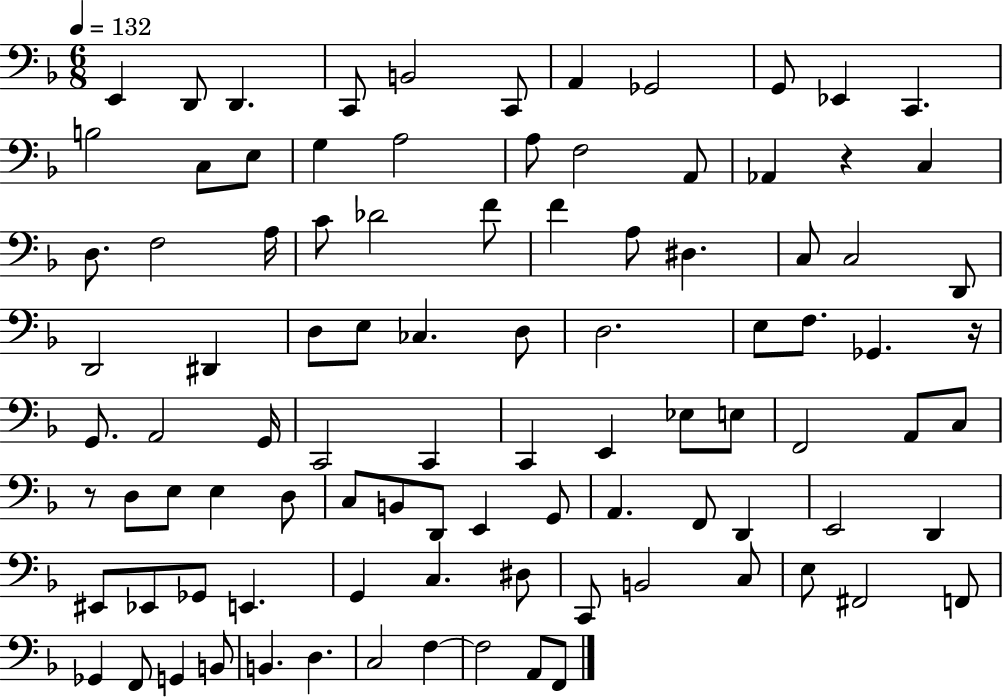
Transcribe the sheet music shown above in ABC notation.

X:1
T:
M:6/8
L:1/8
Q:1/4=132
K:F clef=bass
E,,2 D,, D,,3 | C,, =B,,4 C,, | A,,2 _G,,4 | G,, _E,,2 C,,3 |
=B,4 C, E, | G,2 A,4 | A, F,4 A,, | _A,,2 z2 C,2 |
D,3/2 F,4 A,/2 | C _D4 F | F2 A, ^D,3 | C, C,4 D,, |
D,,4 ^D,,2 | D, E, _C,3 D, | D,6 | E, F,3/2 _G,,3 z/2 |
G,,3/2 A,,4 G,,/2 | C,,4 C,,2 | C,,2 E,,2 _E, =E, | F,,4 A,, C, |
z D, E, E,2 D, | C, =B,, D,, E,,2 G,, | A,,3 F,, D,,2 | E,,4 D,,2 |
^E,, _E,, _G,, =E,,3 | G,,2 C,3 ^D, | C,, =B,,4 C, | E, ^F,,4 =F,, |
_G,,2 F,, =G,,2 =B,, | =B,,3 D,3 | C,4 F,2- | F,4 A,, F,, |]